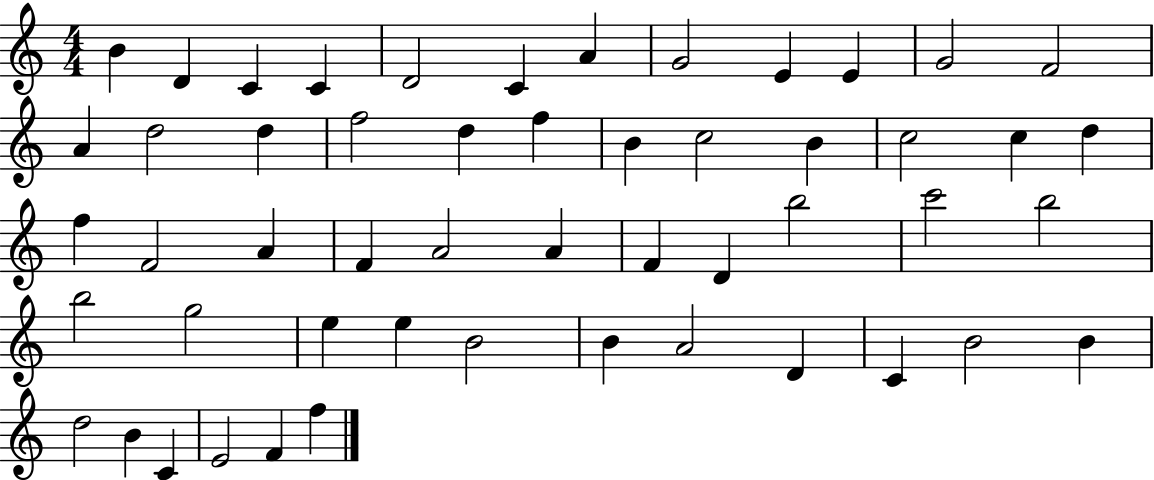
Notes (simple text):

B4/q D4/q C4/q C4/q D4/h C4/q A4/q G4/h E4/q E4/q G4/h F4/h A4/q D5/h D5/q F5/h D5/q F5/q B4/q C5/h B4/q C5/h C5/q D5/q F5/q F4/h A4/q F4/q A4/h A4/q F4/q D4/q B5/h C6/h B5/h B5/h G5/h E5/q E5/q B4/h B4/q A4/h D4/q C4/q B4/h B4/q D5/h B4/q C4/q E4/h F4/q F5/q